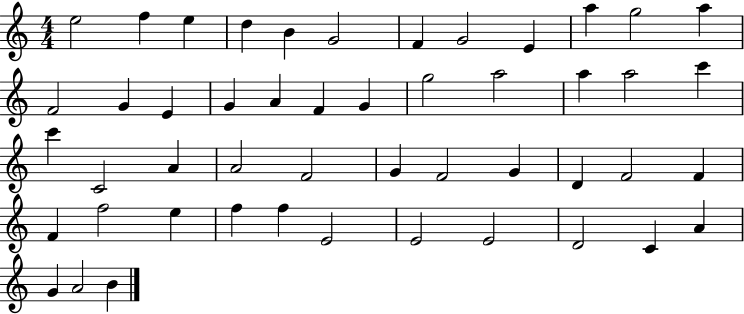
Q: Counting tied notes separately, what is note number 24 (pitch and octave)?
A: C6